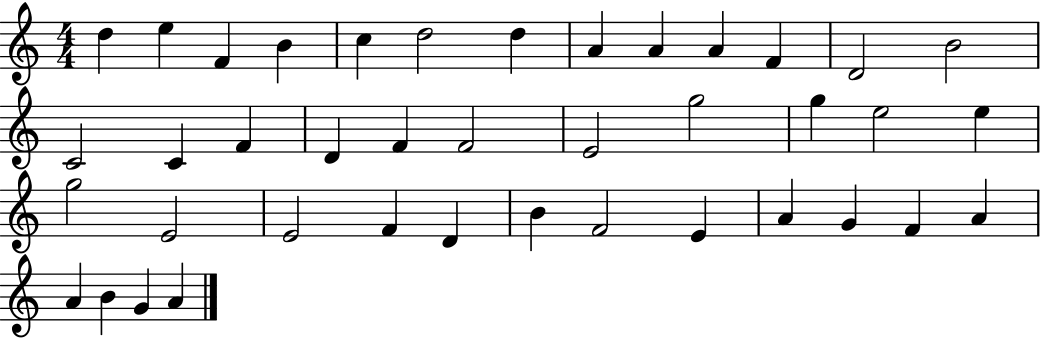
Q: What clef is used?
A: treble